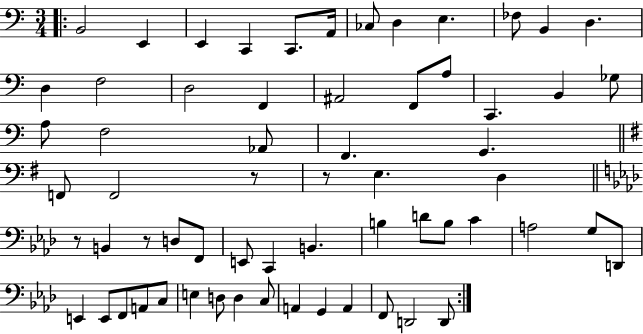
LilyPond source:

{
  \clef bass
  \numericTimeSignature
  \time 3/4
  \key c \major
  \repeat volta 2 { \bar ".|:" b,2 e,4 | e,4 c,4 c,8. a,16 | ces8 d4 e4. | fes8 b,4 d4. | \break d4 f2 | d2 f,4 | ais,2 f,8 a8 | c,4. b,4 ges8 | \break a8 f2 aes,8 | f,4. g,4. | \bar "||" \break \key e \minor f,8 f,2 r8 | r8 e4. d4 | \bar "||" \break \key aes \major r8 b,4 r8 d8 f,8 | e,8 c,4 b,4. | b4 d'8 b8 c'4 | a2 g8 d,8 | \break e,4 e,8 f,8 a,8 c8 | e4 d8 d4 c8 | a,4 g,4 a,4 | f,8 d,2 d,8 | \break }
}